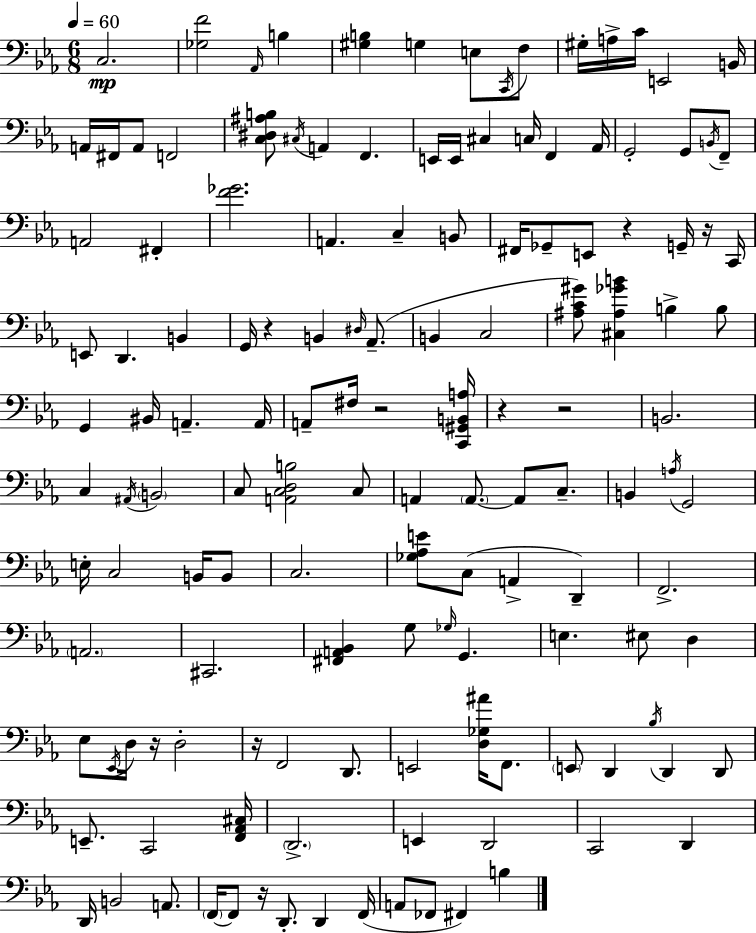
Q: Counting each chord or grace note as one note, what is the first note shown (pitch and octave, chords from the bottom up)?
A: C3